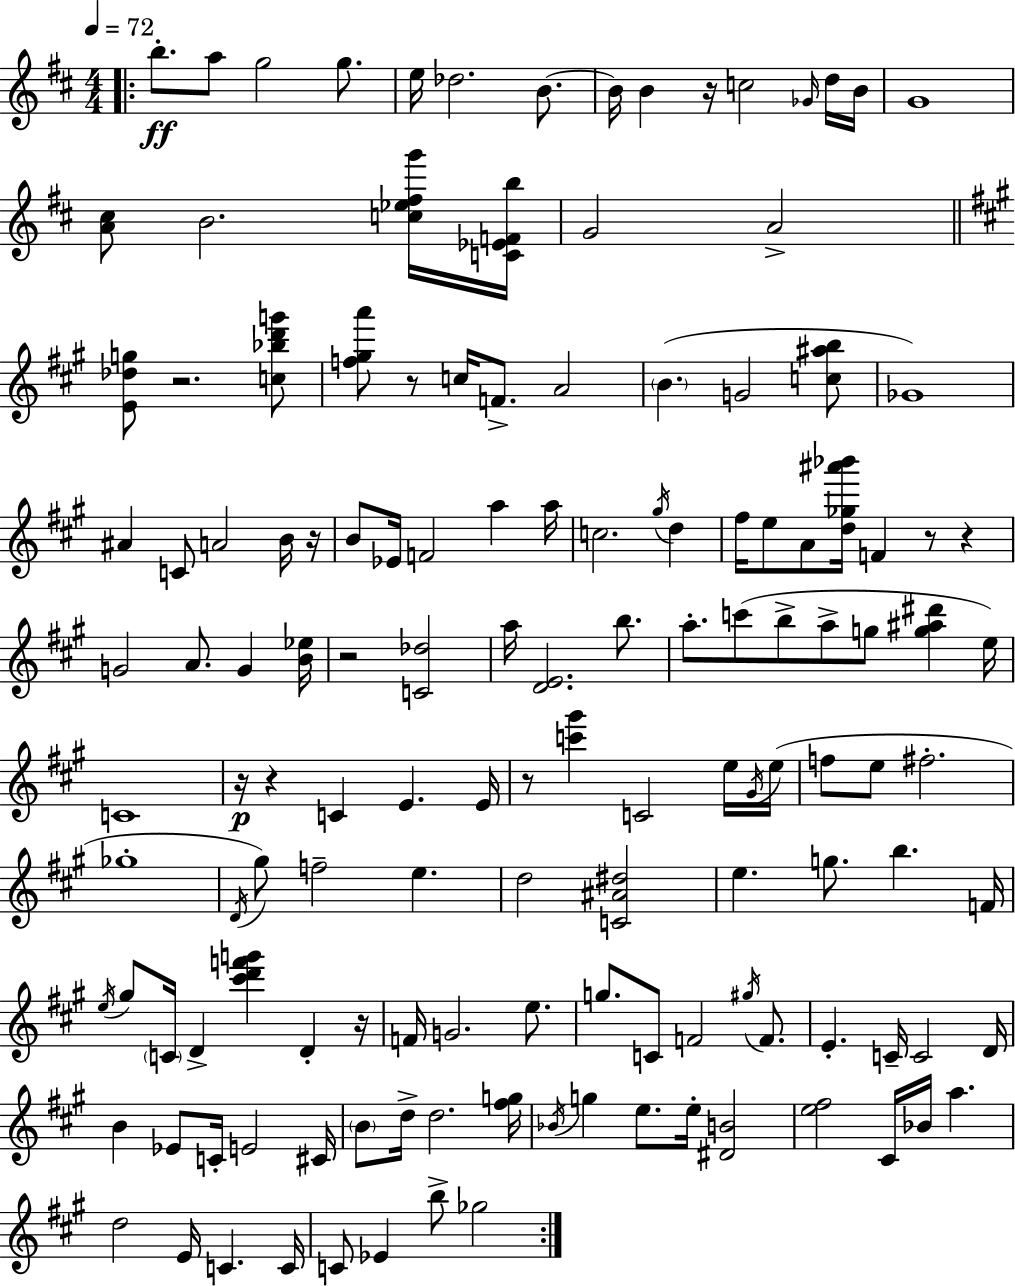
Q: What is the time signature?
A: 4/4